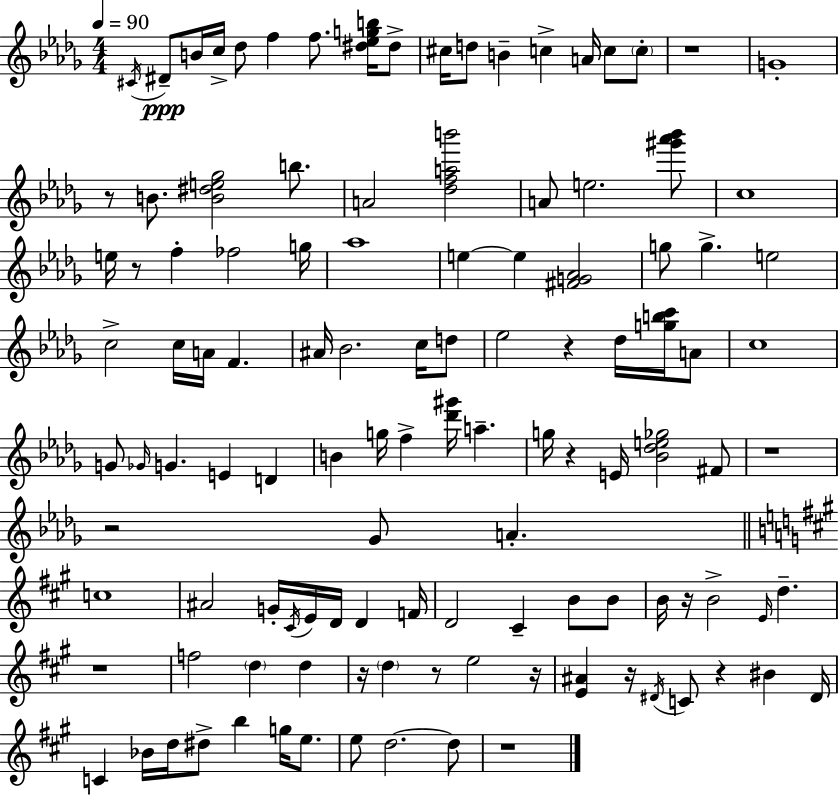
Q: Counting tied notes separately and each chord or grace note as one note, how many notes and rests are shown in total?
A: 117